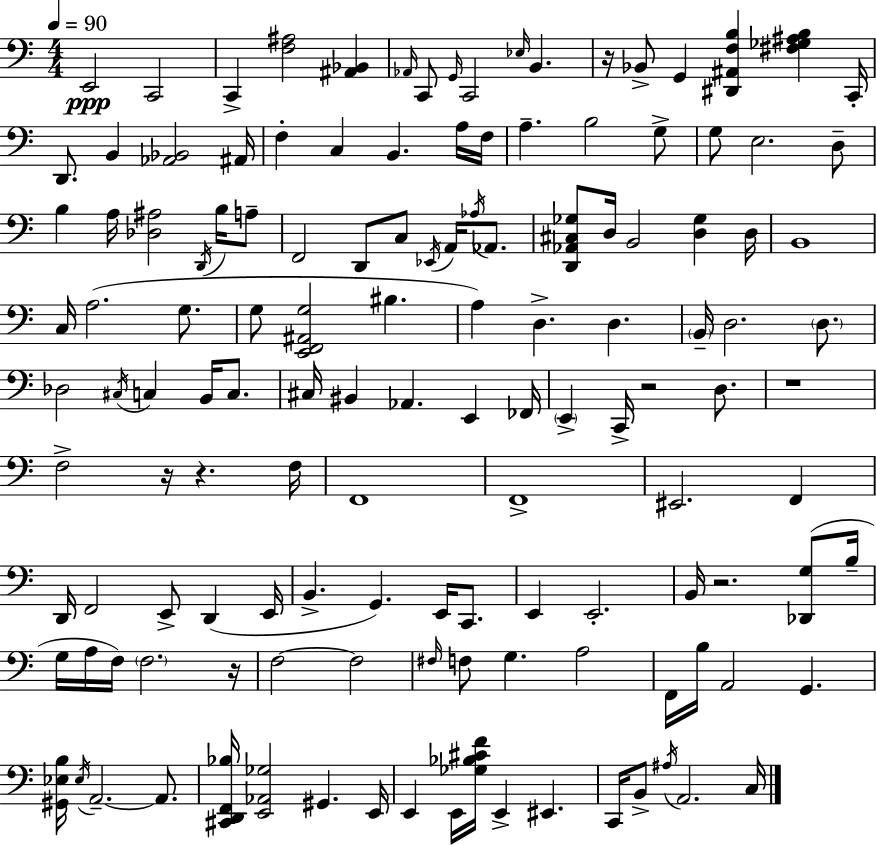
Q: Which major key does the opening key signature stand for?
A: C major